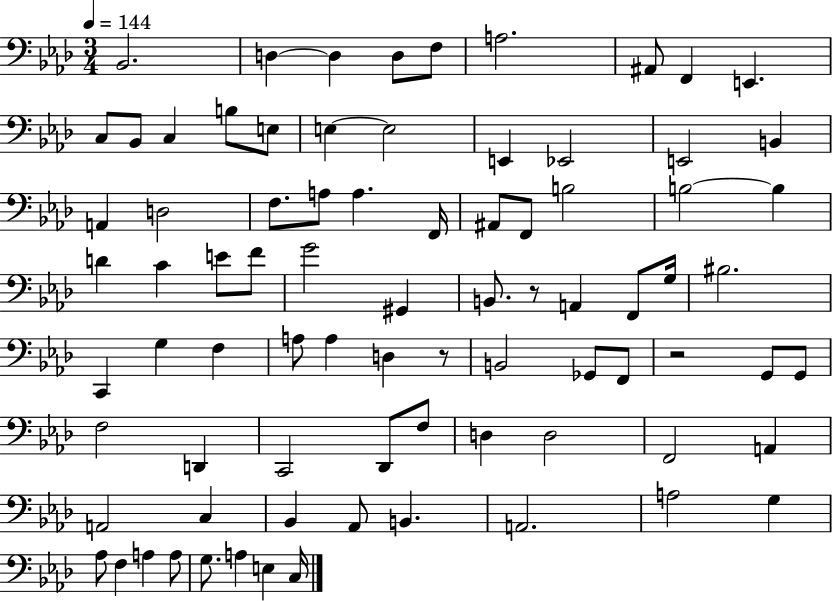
Bb2/h. D3/q D3/q D3/e F3/e A3/h. A#2/e F2/q E2/q. C3/e Bb2/e C3/q B3/e E3/e E3/q E3/h E2/q Eb2/h E2/h B2/q A2/q D3/h F3/e. A3/e A3/q. F2/s A#2/e F2/e B3/h B3/h B3/q D4/q C4/q E4/e F4/e G4/h G#2/q B2/e. R/e A2/q F2/e G3/s B#3/h. C2/q G3/q F3/q A3/e A3/q D3/q R/e B2/h Gb2/e F2/e R/h G2/e G2/e F3/h D2/q C2/h Db2/e F3/e D3/q D3/h F2/h A2/q A2/h C3/q Bb2/q Ab2/e B2/q. A2/h. A3/h G3/q Ab3/e F3/q A3/q A3/e G3/e. A3/q E3/q C3/s